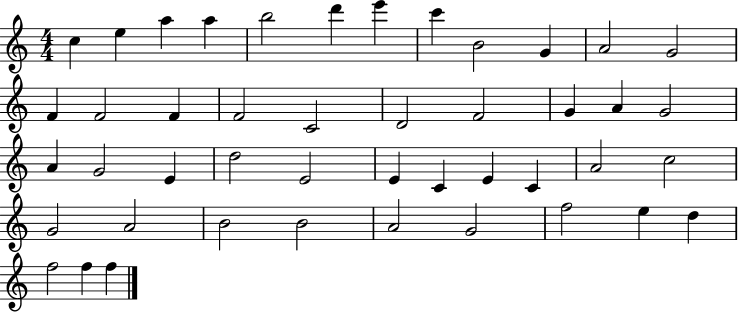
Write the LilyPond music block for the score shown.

{
  \clef treble
  \numericTimeSignature
  \time 4/4
  \key c \major
  c''4 e''4 a''4 a''4 | b''2 d'''4 e'''4 | c'''4 b'2 g'4 | a'2 g'2 | \break f'4 f'2 f'4 | f'2 c'2 | d'2 f'2 | g'4 a'4 g'2 | \break a'4 g'2 e'4 | d''2 e'2 | e'4 c'4 e'4 c'4 | a'2 c''2 | \break g'2 a'2 | b'2 b'2 | a'2 g'2 | f''2 e''4 d''4 | \break f''2 f''4 f''4 | \bar "|."
}